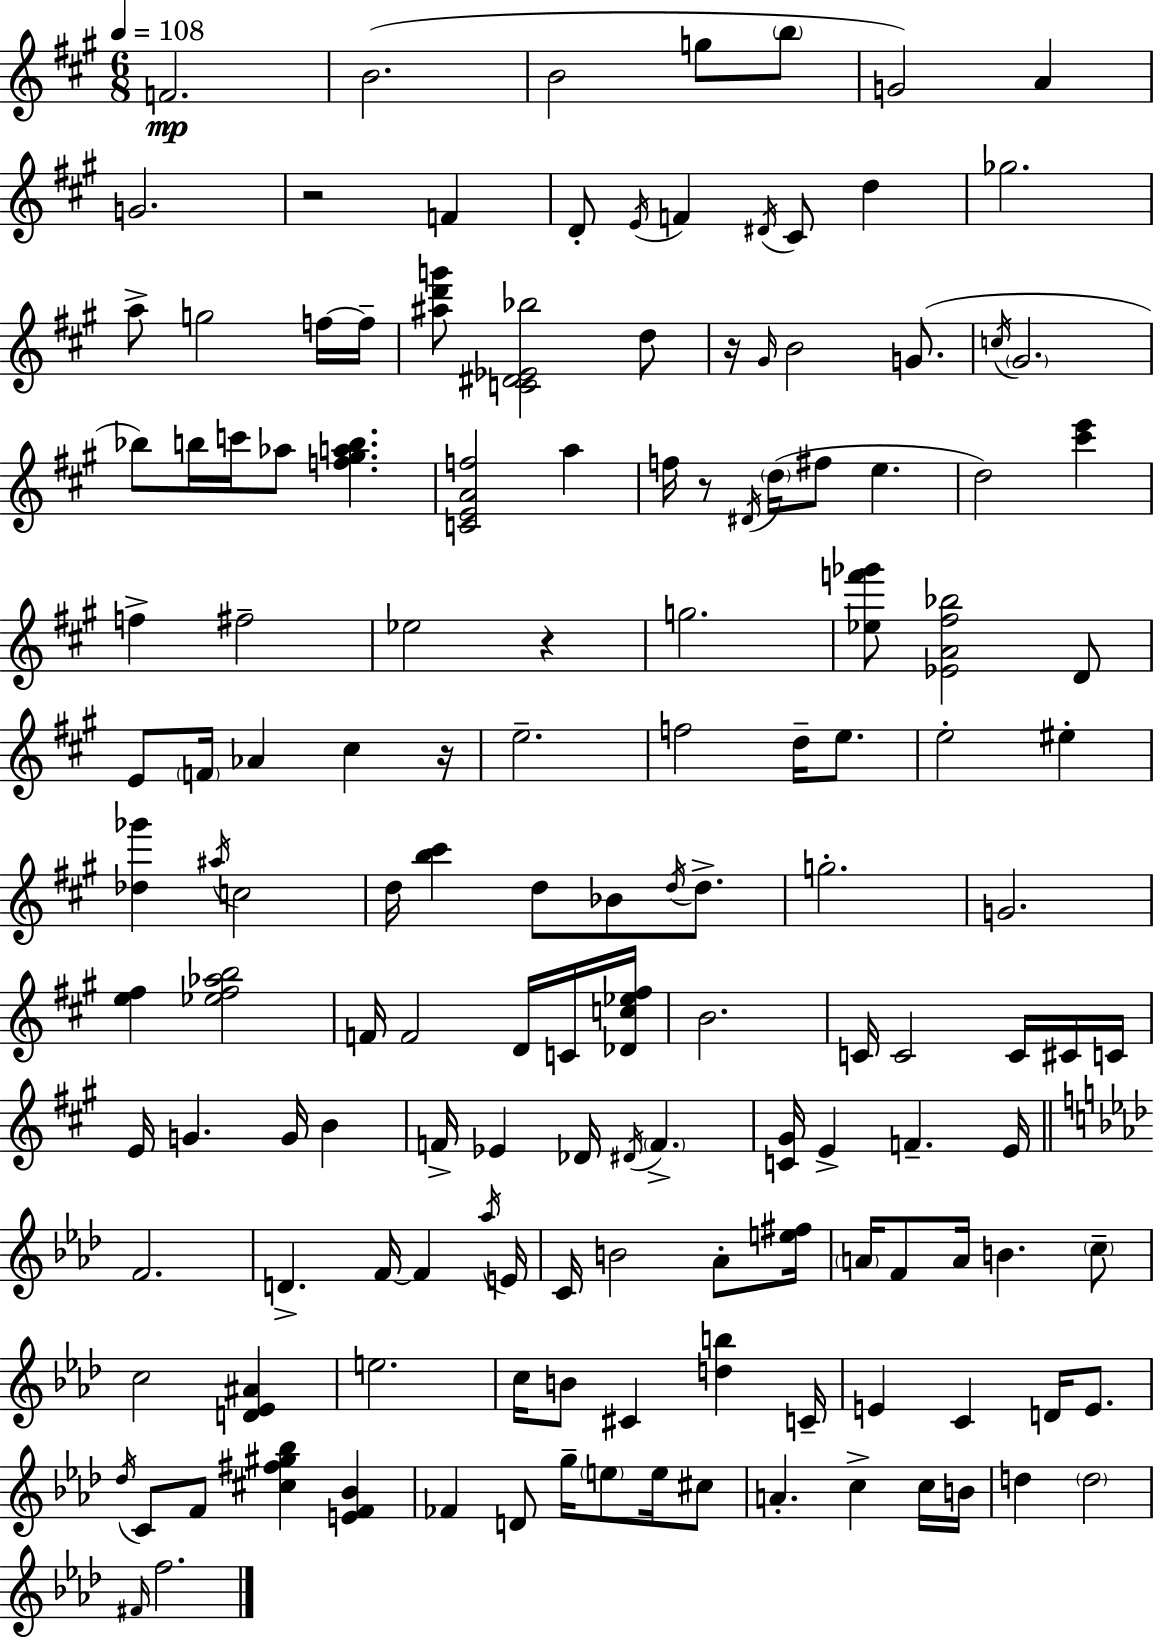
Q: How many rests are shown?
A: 5